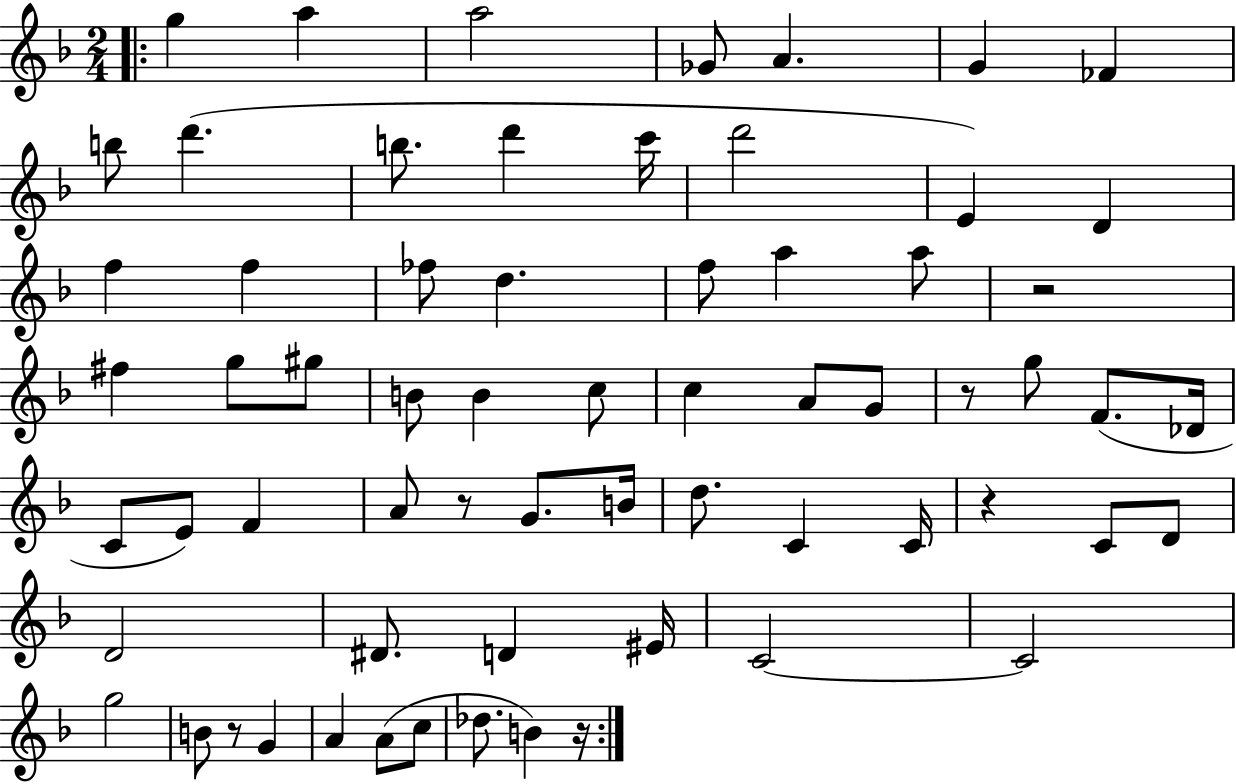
G5/q A5/q A5/h Gb4/e A4/q. G4/q Fb4/q B5/e D6/q. B5/e. D6/q C6/s D6/h E4/q D4/q F5/q F5/q Fb5/e D5/q. F5/e A5/q A5/e R/h F#5/q G5/e G#5/e B4/e B4/q C5/e C5/q A4/e G4/e R/e G5/e F4/e. Db4/s C4/e E4/e F4/q A4/e R/e G4/e. B4/s D5/e. C4/q C4/s R/q C4/e D4/e D4/h D#4/e. D4/q E#4/s C4/h C4/h G5/h B4/e R/e G4/q A4/q A4/e C5/e Db5/e. B4/q R/s